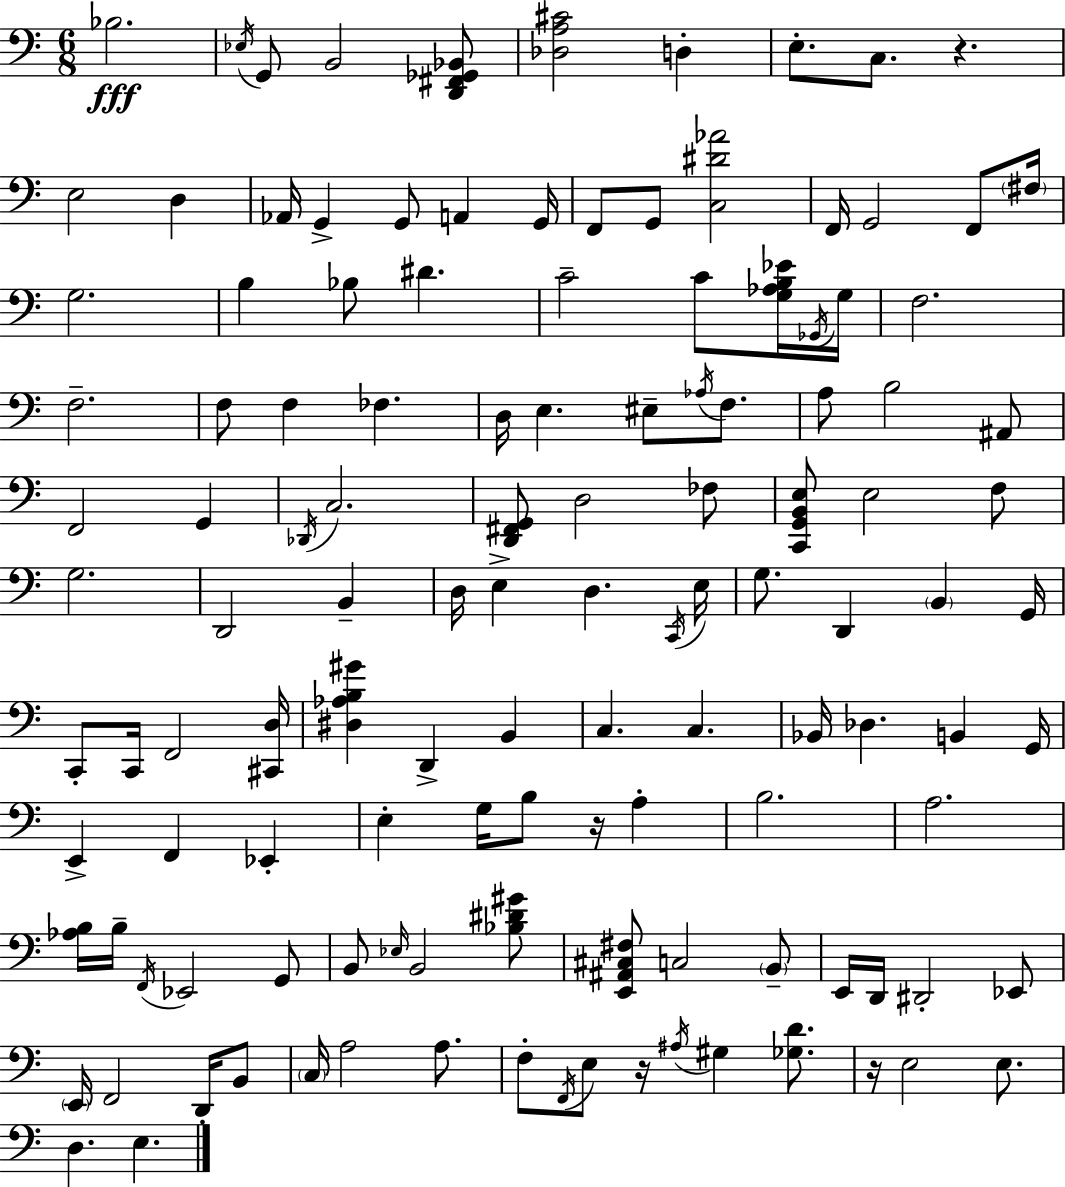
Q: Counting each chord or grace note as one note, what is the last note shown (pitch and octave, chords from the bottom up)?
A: E3